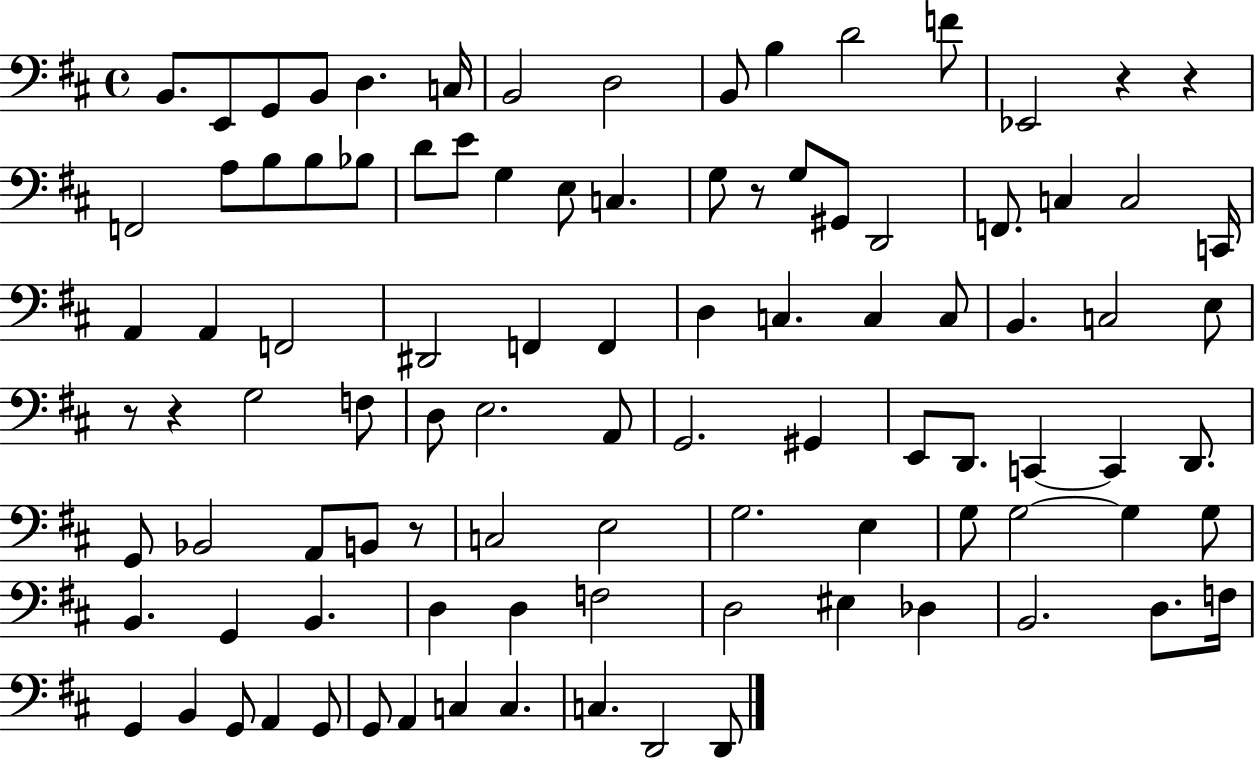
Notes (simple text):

B2/e. E2/e G2/e B2/e D3/q. C3/s B2/h D3/h B2/e B3/q D4/h F4/e Eb2/h R/q R/q F2/h A3/e B3/e B3/e Bb3/e D4/e E4/e G3/q E3/e C3/q. G3/e R/e G3/e G#2/e D2/h F2/e. C3/q C3/h C2/s A2/q A2/q F2/h D#2/h F2/q F2/q D3/q C3/q. C3/q C3/e B2/q. C3/h E3/e R/e R/q G3/h F3/e D3/e E3/h. A2/e G2/h. G#2/q E2/e D2/e. C2/q C2/q D2/e. G2/e Bb2/h A2/e B2/e R/e C3/h E3/h G3/h. E3/q G3/e G3/h G3/q G3/e B2/q. G2/q B2/q. D3/q D3/q F3/h D3/h E#3/q Db3/q B2/h. D3/e. F3/s G2/q B2/q G2/e A2/q G2/e G2/e A2/q C3/q C3/q. C3/q. D2/h D2/e